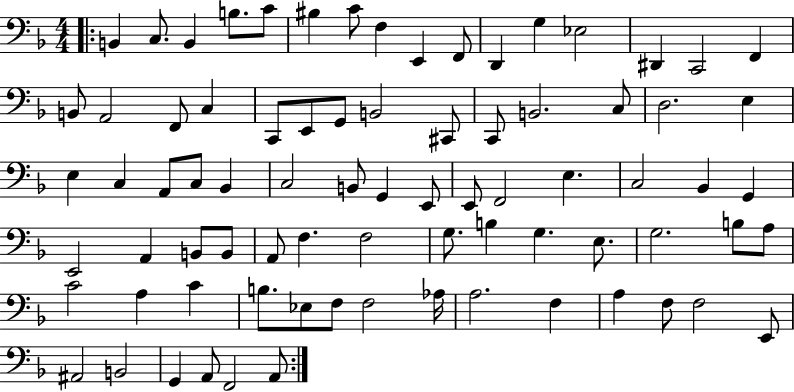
{
  \clef bass
  \numericTimeSignature
  \time 4/4
  \key f \major
  \repeat volta 2 { \bar ".|:" b,4 c8. b,4 b8. c'8 | bis4 c'8 f4 e,4 f,8 | d,4 g4 ees2 | dis,4 c,2 f,4 | \break b,8 a,2 f,8 c4 | c,8 e,8 g,8 b,2 cis,8 | c,8 b,2. c8 | d2. e4 | \break e4 c4 a,8 c8 bes,4 | c2 b,8 g,4 e,8 | e,8 f,2 e4. | c2 bes,4 g,4 | \break e,2 a,4 b,8 b,8 | a,8 f4. f2 | g8. b4 g4. e8. | g2. b8 a8 | \break c'2 a4 c'4 | b8. ees8 f8 f2 aes16 | a2. f4 | a4 f8 f2 e,8 | \break ais,2 b,2 | g,4 a,8 f,2 a,8 | }
}